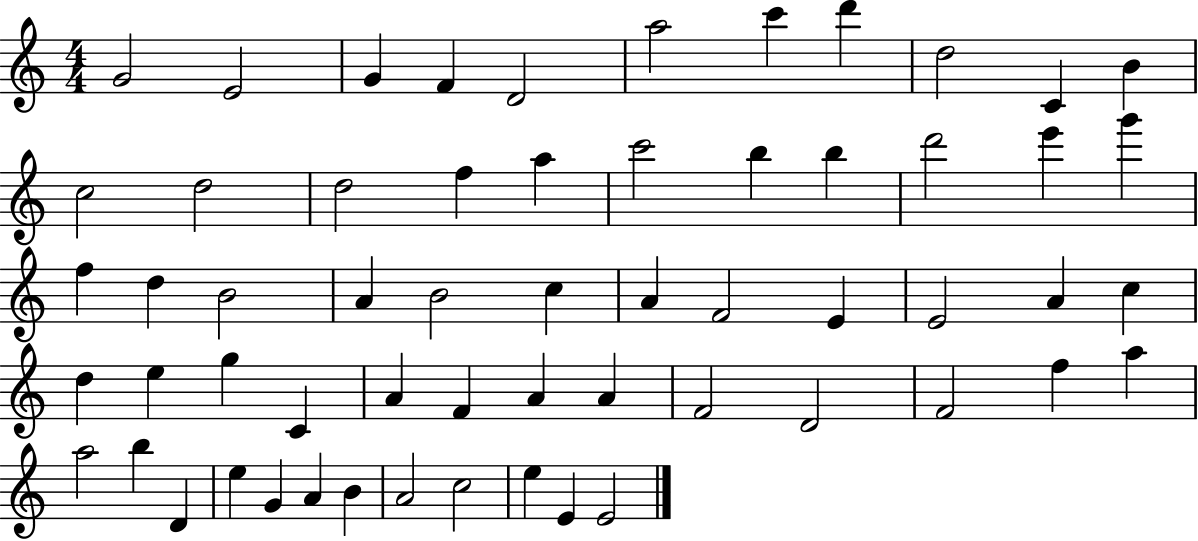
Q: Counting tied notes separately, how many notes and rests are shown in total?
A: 59